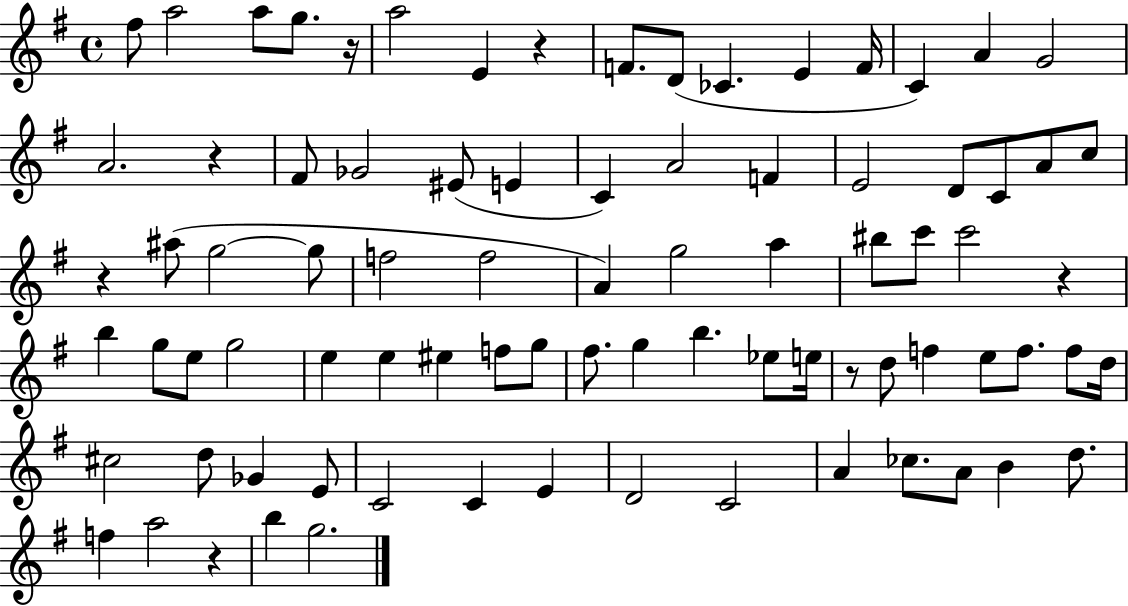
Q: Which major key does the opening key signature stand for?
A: G major